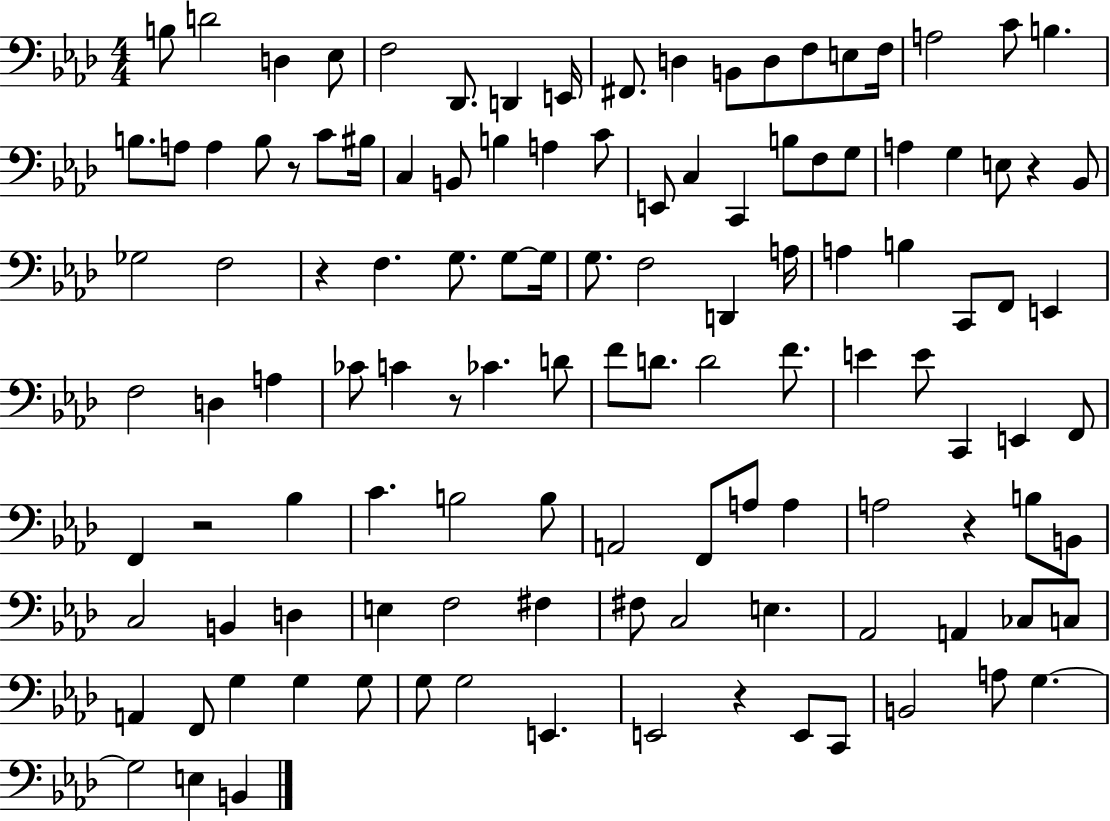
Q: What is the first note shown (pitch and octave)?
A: B3